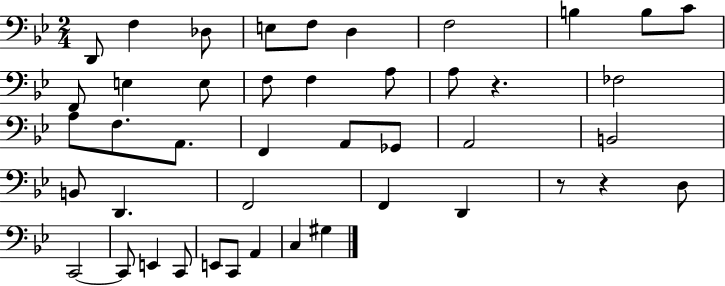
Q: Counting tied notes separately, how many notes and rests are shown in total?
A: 44